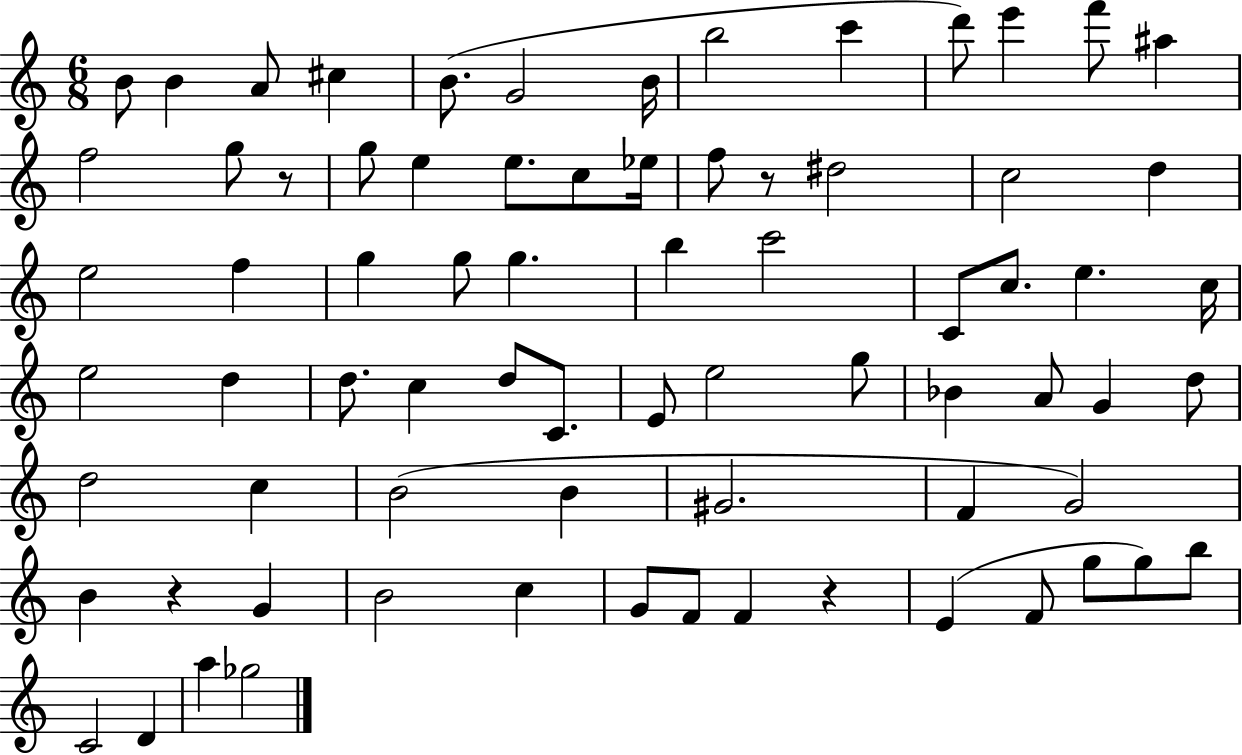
X:1
T:
M:6/8
L:1/8
K:C
B B2 A ^c2 | (B3/2 G4 B/2 | b4 c'2 | d') e'2 f' ^a2 |
f4 g z | g e2 e3/2 c _e/2 | f z ^d4 | c4 d2 |
e4 f2 | g2 g g3 | b2 c'4 | C c3/2 e3 c/2 |
e4 d2 | d3/2 c2 d C3/2 | E e4 g | _B2 A G2 d |
d4 c2 | (B4 B2 | ^G6 | F2 G4) |
B2 z2 G2 | B4 c2 | G F F2 z2 | (E2 F g g) b |
C4 D2 | a2 _g4 |]